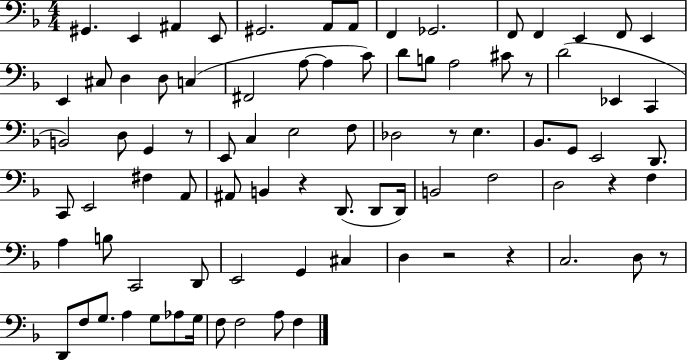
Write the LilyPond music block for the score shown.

{
  \clef bass
  \numericTimeSignature
  \time 4/4
  \key f \major
  gis,4. e,4 ais,4 e,8 | gis,2. a,8 a,8 | f,4 ges,2. | f,8 f,4 e,4 f,8 e,4 | \break e,4 cis8 d4 d8 c4( | fis,2 a8~ a4 c'8) | d'8 b8 a2 cis'8 r8 | d'2( ees,4 c,4 | \break b,2) d8 g,4 r8 | e,8 c4 e2 f8 | des2 r8 e4. | bes,8. g,8 e,2 d,8. | \break c,8 e,2 fis4 a,8 | ais,8 b,4 r4 d,8.( d,8 d,16) | b,2 f2 | d2 r4 f4 | \break a4 b8 c,2 d,8 | e,2 g,4 cis4 | d4 r2 r4 | c2. d8 r8 | \break d,8 f8 g8. a4 g8 aes8 g16 | f8 f2 a8 f4 | \bar "|."
}